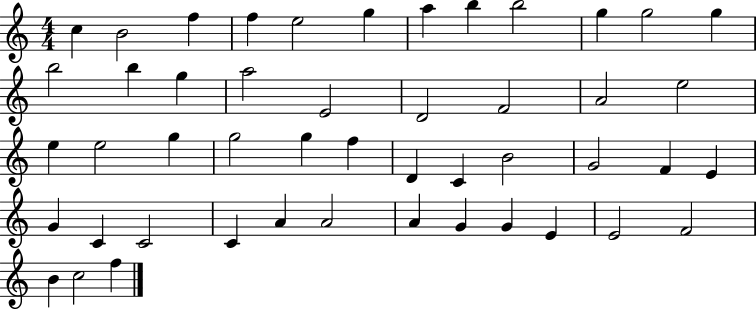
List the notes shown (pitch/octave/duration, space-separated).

C5/q B4/h F5/q F5/q E5/h G5/q A5/q B5/q B5/h G5/q G5/h G5/q B5/h B5/q G5/q A5/h E4/h D4/h F4/h A4/h E5/h E5/q E5/h G5/q G5/h G5/q F5/q D4/q C4/q B4/h G4/h F4/q E4/q G4/q C4/q C4/h C4/q A4/q A4/h A4/q G4/q G4/q E4/q E4/h F4/h B4/q C5/h F5/q